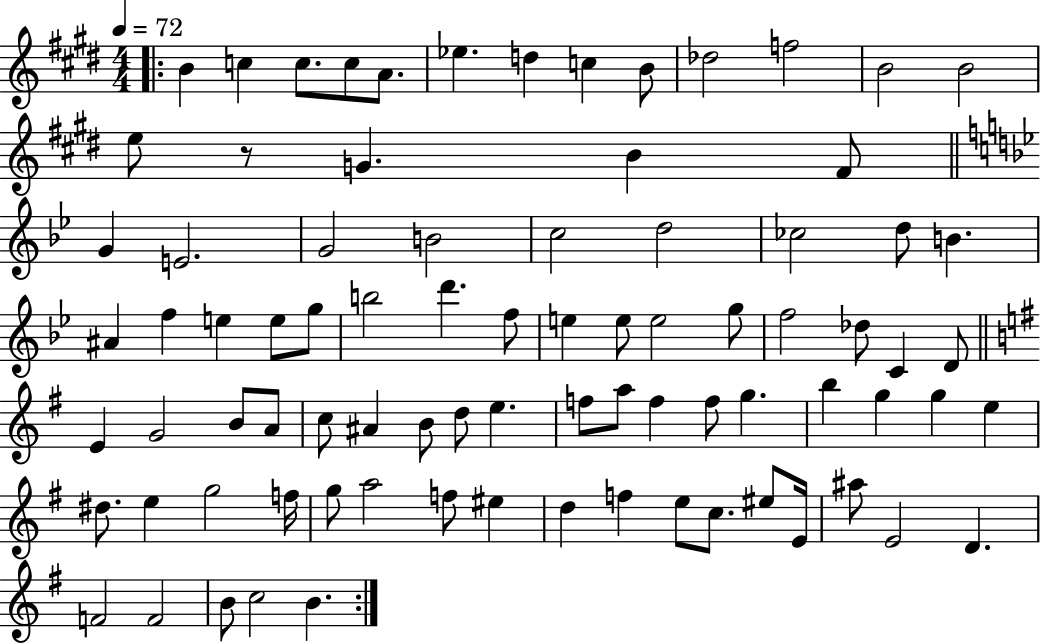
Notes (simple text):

B4/q C5/q C5/e. C5/e A4/e. Eb5/q. D5/q C5/q B4/e Db5/h F5/h B4/h B4/h E5/e R/e G4/q. B4/q F#4/e G4/q E4/h. G4/h B4/h C5/h D5/h Cb5/h D5/e B4/q. A#4/q F5/q E5/q E5/e G5/e B5/h D6/q. F5/e E5/q E5/e E5/h G5/e F5/h Db5/e C4/q D4/e E4/q G4/h B4/e A4/e C5/e A#4/q B4/e D5/e E5/q. F5/e A5/e F5/q F5/e G5/q. B5/q G5/q G5/q E5/q D#5/e. E5/q G5/h F5/s G5/e A5/h F5/e E#5/q D5/q F5/q E5/e C5/e. E#5/e E4/s A#5/e E4/h D4/q. F4/h F4/h B4/e C5/h B4/q.